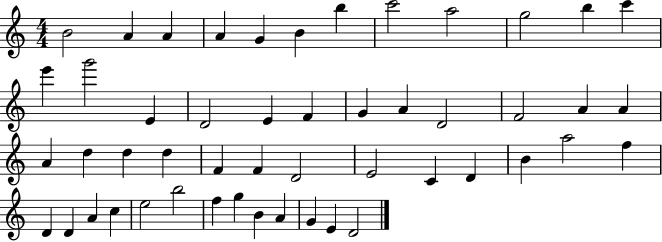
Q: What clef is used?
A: treble